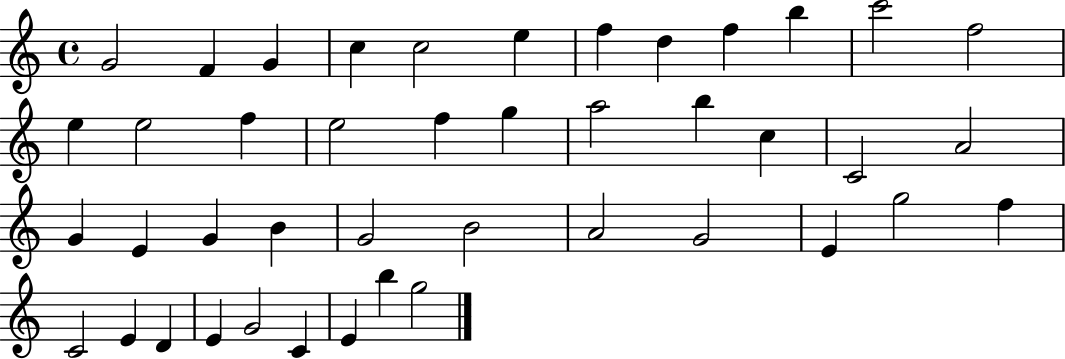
{
  \clef treble
  \time 4/4
  \defaultTimeSignature
  \key c \major
  g'2 f'4 g'4 | c''4 c''2 e''4 | f''4 d''4 f''4 b''4 | c'''2 f''2 | \break e''4 e''2 f''4 | e''2 f''4 g''4 | a''2 b''4 c''4 | c'2 a'2 | \break g'4 e'4 g'4 b'4 | g'2 b'2 | a'2 g'2 | e'4 g''2 f''4 | \break c'2 e'4 d'4 | e'4 g'2 c'4 | e'4 b''4 g''2 | \bar "|."
}